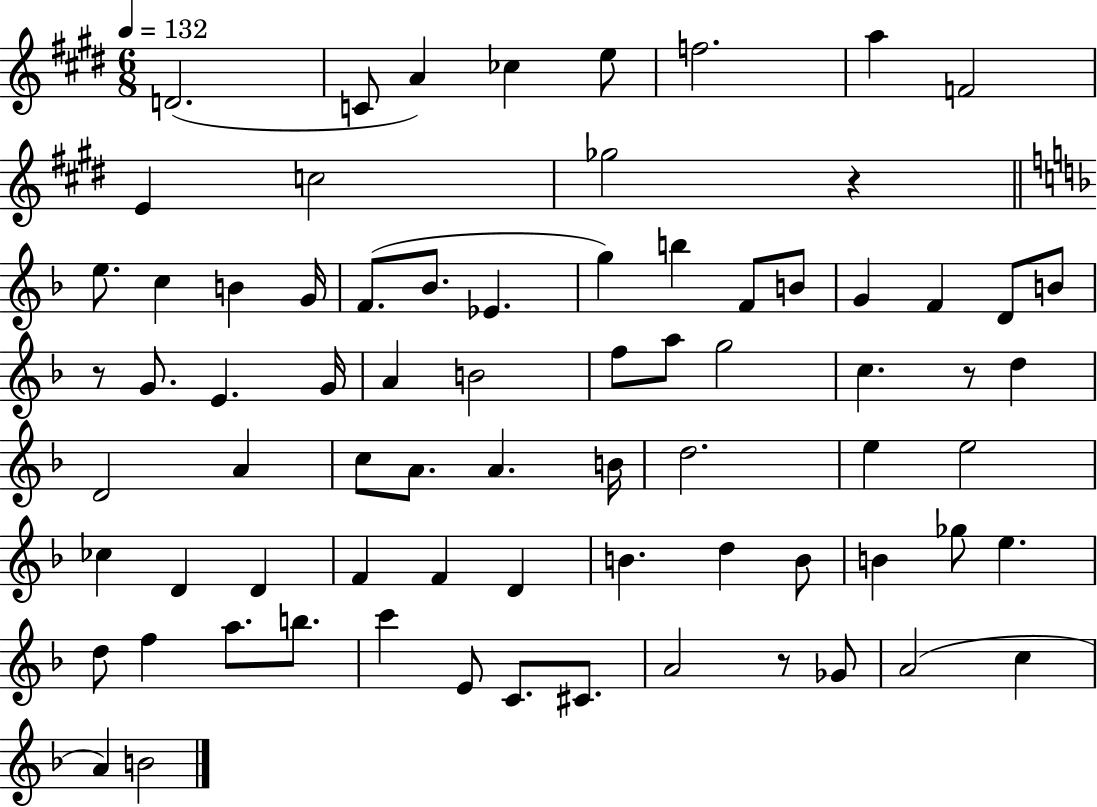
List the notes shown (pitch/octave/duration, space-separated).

D4/h. C4/e A4/q Cb5/q E5/e F5/h. A5/q F4/h E4/q C5/h Gb5/h R/q E5/e. C5/q B4/q G4/s F4/e. Bb4/e. Eb4/q. G5/q B5/q F4/e B4/e G4/q F4/q D4/e B4/e R/e G4/e. E4/q. G4/s A4/q B4/h F5/e A5/e G5/h C5/q. R/e D5/q D4/h A4/q C5/e A4/e. A4/q. B4/s D5/h. E5/q E5/h Cb5/q D4/q D4/q F4/q F4/q D4/q B4/q. D5/q B4/e B4/q Gb5/e E5/q. D5/e F5/q A5/e. B5/e. C6/q E4/e C4/e. C#4/e. A4/h R/e Gb4/e A4/h C5/q A4/q B4/h